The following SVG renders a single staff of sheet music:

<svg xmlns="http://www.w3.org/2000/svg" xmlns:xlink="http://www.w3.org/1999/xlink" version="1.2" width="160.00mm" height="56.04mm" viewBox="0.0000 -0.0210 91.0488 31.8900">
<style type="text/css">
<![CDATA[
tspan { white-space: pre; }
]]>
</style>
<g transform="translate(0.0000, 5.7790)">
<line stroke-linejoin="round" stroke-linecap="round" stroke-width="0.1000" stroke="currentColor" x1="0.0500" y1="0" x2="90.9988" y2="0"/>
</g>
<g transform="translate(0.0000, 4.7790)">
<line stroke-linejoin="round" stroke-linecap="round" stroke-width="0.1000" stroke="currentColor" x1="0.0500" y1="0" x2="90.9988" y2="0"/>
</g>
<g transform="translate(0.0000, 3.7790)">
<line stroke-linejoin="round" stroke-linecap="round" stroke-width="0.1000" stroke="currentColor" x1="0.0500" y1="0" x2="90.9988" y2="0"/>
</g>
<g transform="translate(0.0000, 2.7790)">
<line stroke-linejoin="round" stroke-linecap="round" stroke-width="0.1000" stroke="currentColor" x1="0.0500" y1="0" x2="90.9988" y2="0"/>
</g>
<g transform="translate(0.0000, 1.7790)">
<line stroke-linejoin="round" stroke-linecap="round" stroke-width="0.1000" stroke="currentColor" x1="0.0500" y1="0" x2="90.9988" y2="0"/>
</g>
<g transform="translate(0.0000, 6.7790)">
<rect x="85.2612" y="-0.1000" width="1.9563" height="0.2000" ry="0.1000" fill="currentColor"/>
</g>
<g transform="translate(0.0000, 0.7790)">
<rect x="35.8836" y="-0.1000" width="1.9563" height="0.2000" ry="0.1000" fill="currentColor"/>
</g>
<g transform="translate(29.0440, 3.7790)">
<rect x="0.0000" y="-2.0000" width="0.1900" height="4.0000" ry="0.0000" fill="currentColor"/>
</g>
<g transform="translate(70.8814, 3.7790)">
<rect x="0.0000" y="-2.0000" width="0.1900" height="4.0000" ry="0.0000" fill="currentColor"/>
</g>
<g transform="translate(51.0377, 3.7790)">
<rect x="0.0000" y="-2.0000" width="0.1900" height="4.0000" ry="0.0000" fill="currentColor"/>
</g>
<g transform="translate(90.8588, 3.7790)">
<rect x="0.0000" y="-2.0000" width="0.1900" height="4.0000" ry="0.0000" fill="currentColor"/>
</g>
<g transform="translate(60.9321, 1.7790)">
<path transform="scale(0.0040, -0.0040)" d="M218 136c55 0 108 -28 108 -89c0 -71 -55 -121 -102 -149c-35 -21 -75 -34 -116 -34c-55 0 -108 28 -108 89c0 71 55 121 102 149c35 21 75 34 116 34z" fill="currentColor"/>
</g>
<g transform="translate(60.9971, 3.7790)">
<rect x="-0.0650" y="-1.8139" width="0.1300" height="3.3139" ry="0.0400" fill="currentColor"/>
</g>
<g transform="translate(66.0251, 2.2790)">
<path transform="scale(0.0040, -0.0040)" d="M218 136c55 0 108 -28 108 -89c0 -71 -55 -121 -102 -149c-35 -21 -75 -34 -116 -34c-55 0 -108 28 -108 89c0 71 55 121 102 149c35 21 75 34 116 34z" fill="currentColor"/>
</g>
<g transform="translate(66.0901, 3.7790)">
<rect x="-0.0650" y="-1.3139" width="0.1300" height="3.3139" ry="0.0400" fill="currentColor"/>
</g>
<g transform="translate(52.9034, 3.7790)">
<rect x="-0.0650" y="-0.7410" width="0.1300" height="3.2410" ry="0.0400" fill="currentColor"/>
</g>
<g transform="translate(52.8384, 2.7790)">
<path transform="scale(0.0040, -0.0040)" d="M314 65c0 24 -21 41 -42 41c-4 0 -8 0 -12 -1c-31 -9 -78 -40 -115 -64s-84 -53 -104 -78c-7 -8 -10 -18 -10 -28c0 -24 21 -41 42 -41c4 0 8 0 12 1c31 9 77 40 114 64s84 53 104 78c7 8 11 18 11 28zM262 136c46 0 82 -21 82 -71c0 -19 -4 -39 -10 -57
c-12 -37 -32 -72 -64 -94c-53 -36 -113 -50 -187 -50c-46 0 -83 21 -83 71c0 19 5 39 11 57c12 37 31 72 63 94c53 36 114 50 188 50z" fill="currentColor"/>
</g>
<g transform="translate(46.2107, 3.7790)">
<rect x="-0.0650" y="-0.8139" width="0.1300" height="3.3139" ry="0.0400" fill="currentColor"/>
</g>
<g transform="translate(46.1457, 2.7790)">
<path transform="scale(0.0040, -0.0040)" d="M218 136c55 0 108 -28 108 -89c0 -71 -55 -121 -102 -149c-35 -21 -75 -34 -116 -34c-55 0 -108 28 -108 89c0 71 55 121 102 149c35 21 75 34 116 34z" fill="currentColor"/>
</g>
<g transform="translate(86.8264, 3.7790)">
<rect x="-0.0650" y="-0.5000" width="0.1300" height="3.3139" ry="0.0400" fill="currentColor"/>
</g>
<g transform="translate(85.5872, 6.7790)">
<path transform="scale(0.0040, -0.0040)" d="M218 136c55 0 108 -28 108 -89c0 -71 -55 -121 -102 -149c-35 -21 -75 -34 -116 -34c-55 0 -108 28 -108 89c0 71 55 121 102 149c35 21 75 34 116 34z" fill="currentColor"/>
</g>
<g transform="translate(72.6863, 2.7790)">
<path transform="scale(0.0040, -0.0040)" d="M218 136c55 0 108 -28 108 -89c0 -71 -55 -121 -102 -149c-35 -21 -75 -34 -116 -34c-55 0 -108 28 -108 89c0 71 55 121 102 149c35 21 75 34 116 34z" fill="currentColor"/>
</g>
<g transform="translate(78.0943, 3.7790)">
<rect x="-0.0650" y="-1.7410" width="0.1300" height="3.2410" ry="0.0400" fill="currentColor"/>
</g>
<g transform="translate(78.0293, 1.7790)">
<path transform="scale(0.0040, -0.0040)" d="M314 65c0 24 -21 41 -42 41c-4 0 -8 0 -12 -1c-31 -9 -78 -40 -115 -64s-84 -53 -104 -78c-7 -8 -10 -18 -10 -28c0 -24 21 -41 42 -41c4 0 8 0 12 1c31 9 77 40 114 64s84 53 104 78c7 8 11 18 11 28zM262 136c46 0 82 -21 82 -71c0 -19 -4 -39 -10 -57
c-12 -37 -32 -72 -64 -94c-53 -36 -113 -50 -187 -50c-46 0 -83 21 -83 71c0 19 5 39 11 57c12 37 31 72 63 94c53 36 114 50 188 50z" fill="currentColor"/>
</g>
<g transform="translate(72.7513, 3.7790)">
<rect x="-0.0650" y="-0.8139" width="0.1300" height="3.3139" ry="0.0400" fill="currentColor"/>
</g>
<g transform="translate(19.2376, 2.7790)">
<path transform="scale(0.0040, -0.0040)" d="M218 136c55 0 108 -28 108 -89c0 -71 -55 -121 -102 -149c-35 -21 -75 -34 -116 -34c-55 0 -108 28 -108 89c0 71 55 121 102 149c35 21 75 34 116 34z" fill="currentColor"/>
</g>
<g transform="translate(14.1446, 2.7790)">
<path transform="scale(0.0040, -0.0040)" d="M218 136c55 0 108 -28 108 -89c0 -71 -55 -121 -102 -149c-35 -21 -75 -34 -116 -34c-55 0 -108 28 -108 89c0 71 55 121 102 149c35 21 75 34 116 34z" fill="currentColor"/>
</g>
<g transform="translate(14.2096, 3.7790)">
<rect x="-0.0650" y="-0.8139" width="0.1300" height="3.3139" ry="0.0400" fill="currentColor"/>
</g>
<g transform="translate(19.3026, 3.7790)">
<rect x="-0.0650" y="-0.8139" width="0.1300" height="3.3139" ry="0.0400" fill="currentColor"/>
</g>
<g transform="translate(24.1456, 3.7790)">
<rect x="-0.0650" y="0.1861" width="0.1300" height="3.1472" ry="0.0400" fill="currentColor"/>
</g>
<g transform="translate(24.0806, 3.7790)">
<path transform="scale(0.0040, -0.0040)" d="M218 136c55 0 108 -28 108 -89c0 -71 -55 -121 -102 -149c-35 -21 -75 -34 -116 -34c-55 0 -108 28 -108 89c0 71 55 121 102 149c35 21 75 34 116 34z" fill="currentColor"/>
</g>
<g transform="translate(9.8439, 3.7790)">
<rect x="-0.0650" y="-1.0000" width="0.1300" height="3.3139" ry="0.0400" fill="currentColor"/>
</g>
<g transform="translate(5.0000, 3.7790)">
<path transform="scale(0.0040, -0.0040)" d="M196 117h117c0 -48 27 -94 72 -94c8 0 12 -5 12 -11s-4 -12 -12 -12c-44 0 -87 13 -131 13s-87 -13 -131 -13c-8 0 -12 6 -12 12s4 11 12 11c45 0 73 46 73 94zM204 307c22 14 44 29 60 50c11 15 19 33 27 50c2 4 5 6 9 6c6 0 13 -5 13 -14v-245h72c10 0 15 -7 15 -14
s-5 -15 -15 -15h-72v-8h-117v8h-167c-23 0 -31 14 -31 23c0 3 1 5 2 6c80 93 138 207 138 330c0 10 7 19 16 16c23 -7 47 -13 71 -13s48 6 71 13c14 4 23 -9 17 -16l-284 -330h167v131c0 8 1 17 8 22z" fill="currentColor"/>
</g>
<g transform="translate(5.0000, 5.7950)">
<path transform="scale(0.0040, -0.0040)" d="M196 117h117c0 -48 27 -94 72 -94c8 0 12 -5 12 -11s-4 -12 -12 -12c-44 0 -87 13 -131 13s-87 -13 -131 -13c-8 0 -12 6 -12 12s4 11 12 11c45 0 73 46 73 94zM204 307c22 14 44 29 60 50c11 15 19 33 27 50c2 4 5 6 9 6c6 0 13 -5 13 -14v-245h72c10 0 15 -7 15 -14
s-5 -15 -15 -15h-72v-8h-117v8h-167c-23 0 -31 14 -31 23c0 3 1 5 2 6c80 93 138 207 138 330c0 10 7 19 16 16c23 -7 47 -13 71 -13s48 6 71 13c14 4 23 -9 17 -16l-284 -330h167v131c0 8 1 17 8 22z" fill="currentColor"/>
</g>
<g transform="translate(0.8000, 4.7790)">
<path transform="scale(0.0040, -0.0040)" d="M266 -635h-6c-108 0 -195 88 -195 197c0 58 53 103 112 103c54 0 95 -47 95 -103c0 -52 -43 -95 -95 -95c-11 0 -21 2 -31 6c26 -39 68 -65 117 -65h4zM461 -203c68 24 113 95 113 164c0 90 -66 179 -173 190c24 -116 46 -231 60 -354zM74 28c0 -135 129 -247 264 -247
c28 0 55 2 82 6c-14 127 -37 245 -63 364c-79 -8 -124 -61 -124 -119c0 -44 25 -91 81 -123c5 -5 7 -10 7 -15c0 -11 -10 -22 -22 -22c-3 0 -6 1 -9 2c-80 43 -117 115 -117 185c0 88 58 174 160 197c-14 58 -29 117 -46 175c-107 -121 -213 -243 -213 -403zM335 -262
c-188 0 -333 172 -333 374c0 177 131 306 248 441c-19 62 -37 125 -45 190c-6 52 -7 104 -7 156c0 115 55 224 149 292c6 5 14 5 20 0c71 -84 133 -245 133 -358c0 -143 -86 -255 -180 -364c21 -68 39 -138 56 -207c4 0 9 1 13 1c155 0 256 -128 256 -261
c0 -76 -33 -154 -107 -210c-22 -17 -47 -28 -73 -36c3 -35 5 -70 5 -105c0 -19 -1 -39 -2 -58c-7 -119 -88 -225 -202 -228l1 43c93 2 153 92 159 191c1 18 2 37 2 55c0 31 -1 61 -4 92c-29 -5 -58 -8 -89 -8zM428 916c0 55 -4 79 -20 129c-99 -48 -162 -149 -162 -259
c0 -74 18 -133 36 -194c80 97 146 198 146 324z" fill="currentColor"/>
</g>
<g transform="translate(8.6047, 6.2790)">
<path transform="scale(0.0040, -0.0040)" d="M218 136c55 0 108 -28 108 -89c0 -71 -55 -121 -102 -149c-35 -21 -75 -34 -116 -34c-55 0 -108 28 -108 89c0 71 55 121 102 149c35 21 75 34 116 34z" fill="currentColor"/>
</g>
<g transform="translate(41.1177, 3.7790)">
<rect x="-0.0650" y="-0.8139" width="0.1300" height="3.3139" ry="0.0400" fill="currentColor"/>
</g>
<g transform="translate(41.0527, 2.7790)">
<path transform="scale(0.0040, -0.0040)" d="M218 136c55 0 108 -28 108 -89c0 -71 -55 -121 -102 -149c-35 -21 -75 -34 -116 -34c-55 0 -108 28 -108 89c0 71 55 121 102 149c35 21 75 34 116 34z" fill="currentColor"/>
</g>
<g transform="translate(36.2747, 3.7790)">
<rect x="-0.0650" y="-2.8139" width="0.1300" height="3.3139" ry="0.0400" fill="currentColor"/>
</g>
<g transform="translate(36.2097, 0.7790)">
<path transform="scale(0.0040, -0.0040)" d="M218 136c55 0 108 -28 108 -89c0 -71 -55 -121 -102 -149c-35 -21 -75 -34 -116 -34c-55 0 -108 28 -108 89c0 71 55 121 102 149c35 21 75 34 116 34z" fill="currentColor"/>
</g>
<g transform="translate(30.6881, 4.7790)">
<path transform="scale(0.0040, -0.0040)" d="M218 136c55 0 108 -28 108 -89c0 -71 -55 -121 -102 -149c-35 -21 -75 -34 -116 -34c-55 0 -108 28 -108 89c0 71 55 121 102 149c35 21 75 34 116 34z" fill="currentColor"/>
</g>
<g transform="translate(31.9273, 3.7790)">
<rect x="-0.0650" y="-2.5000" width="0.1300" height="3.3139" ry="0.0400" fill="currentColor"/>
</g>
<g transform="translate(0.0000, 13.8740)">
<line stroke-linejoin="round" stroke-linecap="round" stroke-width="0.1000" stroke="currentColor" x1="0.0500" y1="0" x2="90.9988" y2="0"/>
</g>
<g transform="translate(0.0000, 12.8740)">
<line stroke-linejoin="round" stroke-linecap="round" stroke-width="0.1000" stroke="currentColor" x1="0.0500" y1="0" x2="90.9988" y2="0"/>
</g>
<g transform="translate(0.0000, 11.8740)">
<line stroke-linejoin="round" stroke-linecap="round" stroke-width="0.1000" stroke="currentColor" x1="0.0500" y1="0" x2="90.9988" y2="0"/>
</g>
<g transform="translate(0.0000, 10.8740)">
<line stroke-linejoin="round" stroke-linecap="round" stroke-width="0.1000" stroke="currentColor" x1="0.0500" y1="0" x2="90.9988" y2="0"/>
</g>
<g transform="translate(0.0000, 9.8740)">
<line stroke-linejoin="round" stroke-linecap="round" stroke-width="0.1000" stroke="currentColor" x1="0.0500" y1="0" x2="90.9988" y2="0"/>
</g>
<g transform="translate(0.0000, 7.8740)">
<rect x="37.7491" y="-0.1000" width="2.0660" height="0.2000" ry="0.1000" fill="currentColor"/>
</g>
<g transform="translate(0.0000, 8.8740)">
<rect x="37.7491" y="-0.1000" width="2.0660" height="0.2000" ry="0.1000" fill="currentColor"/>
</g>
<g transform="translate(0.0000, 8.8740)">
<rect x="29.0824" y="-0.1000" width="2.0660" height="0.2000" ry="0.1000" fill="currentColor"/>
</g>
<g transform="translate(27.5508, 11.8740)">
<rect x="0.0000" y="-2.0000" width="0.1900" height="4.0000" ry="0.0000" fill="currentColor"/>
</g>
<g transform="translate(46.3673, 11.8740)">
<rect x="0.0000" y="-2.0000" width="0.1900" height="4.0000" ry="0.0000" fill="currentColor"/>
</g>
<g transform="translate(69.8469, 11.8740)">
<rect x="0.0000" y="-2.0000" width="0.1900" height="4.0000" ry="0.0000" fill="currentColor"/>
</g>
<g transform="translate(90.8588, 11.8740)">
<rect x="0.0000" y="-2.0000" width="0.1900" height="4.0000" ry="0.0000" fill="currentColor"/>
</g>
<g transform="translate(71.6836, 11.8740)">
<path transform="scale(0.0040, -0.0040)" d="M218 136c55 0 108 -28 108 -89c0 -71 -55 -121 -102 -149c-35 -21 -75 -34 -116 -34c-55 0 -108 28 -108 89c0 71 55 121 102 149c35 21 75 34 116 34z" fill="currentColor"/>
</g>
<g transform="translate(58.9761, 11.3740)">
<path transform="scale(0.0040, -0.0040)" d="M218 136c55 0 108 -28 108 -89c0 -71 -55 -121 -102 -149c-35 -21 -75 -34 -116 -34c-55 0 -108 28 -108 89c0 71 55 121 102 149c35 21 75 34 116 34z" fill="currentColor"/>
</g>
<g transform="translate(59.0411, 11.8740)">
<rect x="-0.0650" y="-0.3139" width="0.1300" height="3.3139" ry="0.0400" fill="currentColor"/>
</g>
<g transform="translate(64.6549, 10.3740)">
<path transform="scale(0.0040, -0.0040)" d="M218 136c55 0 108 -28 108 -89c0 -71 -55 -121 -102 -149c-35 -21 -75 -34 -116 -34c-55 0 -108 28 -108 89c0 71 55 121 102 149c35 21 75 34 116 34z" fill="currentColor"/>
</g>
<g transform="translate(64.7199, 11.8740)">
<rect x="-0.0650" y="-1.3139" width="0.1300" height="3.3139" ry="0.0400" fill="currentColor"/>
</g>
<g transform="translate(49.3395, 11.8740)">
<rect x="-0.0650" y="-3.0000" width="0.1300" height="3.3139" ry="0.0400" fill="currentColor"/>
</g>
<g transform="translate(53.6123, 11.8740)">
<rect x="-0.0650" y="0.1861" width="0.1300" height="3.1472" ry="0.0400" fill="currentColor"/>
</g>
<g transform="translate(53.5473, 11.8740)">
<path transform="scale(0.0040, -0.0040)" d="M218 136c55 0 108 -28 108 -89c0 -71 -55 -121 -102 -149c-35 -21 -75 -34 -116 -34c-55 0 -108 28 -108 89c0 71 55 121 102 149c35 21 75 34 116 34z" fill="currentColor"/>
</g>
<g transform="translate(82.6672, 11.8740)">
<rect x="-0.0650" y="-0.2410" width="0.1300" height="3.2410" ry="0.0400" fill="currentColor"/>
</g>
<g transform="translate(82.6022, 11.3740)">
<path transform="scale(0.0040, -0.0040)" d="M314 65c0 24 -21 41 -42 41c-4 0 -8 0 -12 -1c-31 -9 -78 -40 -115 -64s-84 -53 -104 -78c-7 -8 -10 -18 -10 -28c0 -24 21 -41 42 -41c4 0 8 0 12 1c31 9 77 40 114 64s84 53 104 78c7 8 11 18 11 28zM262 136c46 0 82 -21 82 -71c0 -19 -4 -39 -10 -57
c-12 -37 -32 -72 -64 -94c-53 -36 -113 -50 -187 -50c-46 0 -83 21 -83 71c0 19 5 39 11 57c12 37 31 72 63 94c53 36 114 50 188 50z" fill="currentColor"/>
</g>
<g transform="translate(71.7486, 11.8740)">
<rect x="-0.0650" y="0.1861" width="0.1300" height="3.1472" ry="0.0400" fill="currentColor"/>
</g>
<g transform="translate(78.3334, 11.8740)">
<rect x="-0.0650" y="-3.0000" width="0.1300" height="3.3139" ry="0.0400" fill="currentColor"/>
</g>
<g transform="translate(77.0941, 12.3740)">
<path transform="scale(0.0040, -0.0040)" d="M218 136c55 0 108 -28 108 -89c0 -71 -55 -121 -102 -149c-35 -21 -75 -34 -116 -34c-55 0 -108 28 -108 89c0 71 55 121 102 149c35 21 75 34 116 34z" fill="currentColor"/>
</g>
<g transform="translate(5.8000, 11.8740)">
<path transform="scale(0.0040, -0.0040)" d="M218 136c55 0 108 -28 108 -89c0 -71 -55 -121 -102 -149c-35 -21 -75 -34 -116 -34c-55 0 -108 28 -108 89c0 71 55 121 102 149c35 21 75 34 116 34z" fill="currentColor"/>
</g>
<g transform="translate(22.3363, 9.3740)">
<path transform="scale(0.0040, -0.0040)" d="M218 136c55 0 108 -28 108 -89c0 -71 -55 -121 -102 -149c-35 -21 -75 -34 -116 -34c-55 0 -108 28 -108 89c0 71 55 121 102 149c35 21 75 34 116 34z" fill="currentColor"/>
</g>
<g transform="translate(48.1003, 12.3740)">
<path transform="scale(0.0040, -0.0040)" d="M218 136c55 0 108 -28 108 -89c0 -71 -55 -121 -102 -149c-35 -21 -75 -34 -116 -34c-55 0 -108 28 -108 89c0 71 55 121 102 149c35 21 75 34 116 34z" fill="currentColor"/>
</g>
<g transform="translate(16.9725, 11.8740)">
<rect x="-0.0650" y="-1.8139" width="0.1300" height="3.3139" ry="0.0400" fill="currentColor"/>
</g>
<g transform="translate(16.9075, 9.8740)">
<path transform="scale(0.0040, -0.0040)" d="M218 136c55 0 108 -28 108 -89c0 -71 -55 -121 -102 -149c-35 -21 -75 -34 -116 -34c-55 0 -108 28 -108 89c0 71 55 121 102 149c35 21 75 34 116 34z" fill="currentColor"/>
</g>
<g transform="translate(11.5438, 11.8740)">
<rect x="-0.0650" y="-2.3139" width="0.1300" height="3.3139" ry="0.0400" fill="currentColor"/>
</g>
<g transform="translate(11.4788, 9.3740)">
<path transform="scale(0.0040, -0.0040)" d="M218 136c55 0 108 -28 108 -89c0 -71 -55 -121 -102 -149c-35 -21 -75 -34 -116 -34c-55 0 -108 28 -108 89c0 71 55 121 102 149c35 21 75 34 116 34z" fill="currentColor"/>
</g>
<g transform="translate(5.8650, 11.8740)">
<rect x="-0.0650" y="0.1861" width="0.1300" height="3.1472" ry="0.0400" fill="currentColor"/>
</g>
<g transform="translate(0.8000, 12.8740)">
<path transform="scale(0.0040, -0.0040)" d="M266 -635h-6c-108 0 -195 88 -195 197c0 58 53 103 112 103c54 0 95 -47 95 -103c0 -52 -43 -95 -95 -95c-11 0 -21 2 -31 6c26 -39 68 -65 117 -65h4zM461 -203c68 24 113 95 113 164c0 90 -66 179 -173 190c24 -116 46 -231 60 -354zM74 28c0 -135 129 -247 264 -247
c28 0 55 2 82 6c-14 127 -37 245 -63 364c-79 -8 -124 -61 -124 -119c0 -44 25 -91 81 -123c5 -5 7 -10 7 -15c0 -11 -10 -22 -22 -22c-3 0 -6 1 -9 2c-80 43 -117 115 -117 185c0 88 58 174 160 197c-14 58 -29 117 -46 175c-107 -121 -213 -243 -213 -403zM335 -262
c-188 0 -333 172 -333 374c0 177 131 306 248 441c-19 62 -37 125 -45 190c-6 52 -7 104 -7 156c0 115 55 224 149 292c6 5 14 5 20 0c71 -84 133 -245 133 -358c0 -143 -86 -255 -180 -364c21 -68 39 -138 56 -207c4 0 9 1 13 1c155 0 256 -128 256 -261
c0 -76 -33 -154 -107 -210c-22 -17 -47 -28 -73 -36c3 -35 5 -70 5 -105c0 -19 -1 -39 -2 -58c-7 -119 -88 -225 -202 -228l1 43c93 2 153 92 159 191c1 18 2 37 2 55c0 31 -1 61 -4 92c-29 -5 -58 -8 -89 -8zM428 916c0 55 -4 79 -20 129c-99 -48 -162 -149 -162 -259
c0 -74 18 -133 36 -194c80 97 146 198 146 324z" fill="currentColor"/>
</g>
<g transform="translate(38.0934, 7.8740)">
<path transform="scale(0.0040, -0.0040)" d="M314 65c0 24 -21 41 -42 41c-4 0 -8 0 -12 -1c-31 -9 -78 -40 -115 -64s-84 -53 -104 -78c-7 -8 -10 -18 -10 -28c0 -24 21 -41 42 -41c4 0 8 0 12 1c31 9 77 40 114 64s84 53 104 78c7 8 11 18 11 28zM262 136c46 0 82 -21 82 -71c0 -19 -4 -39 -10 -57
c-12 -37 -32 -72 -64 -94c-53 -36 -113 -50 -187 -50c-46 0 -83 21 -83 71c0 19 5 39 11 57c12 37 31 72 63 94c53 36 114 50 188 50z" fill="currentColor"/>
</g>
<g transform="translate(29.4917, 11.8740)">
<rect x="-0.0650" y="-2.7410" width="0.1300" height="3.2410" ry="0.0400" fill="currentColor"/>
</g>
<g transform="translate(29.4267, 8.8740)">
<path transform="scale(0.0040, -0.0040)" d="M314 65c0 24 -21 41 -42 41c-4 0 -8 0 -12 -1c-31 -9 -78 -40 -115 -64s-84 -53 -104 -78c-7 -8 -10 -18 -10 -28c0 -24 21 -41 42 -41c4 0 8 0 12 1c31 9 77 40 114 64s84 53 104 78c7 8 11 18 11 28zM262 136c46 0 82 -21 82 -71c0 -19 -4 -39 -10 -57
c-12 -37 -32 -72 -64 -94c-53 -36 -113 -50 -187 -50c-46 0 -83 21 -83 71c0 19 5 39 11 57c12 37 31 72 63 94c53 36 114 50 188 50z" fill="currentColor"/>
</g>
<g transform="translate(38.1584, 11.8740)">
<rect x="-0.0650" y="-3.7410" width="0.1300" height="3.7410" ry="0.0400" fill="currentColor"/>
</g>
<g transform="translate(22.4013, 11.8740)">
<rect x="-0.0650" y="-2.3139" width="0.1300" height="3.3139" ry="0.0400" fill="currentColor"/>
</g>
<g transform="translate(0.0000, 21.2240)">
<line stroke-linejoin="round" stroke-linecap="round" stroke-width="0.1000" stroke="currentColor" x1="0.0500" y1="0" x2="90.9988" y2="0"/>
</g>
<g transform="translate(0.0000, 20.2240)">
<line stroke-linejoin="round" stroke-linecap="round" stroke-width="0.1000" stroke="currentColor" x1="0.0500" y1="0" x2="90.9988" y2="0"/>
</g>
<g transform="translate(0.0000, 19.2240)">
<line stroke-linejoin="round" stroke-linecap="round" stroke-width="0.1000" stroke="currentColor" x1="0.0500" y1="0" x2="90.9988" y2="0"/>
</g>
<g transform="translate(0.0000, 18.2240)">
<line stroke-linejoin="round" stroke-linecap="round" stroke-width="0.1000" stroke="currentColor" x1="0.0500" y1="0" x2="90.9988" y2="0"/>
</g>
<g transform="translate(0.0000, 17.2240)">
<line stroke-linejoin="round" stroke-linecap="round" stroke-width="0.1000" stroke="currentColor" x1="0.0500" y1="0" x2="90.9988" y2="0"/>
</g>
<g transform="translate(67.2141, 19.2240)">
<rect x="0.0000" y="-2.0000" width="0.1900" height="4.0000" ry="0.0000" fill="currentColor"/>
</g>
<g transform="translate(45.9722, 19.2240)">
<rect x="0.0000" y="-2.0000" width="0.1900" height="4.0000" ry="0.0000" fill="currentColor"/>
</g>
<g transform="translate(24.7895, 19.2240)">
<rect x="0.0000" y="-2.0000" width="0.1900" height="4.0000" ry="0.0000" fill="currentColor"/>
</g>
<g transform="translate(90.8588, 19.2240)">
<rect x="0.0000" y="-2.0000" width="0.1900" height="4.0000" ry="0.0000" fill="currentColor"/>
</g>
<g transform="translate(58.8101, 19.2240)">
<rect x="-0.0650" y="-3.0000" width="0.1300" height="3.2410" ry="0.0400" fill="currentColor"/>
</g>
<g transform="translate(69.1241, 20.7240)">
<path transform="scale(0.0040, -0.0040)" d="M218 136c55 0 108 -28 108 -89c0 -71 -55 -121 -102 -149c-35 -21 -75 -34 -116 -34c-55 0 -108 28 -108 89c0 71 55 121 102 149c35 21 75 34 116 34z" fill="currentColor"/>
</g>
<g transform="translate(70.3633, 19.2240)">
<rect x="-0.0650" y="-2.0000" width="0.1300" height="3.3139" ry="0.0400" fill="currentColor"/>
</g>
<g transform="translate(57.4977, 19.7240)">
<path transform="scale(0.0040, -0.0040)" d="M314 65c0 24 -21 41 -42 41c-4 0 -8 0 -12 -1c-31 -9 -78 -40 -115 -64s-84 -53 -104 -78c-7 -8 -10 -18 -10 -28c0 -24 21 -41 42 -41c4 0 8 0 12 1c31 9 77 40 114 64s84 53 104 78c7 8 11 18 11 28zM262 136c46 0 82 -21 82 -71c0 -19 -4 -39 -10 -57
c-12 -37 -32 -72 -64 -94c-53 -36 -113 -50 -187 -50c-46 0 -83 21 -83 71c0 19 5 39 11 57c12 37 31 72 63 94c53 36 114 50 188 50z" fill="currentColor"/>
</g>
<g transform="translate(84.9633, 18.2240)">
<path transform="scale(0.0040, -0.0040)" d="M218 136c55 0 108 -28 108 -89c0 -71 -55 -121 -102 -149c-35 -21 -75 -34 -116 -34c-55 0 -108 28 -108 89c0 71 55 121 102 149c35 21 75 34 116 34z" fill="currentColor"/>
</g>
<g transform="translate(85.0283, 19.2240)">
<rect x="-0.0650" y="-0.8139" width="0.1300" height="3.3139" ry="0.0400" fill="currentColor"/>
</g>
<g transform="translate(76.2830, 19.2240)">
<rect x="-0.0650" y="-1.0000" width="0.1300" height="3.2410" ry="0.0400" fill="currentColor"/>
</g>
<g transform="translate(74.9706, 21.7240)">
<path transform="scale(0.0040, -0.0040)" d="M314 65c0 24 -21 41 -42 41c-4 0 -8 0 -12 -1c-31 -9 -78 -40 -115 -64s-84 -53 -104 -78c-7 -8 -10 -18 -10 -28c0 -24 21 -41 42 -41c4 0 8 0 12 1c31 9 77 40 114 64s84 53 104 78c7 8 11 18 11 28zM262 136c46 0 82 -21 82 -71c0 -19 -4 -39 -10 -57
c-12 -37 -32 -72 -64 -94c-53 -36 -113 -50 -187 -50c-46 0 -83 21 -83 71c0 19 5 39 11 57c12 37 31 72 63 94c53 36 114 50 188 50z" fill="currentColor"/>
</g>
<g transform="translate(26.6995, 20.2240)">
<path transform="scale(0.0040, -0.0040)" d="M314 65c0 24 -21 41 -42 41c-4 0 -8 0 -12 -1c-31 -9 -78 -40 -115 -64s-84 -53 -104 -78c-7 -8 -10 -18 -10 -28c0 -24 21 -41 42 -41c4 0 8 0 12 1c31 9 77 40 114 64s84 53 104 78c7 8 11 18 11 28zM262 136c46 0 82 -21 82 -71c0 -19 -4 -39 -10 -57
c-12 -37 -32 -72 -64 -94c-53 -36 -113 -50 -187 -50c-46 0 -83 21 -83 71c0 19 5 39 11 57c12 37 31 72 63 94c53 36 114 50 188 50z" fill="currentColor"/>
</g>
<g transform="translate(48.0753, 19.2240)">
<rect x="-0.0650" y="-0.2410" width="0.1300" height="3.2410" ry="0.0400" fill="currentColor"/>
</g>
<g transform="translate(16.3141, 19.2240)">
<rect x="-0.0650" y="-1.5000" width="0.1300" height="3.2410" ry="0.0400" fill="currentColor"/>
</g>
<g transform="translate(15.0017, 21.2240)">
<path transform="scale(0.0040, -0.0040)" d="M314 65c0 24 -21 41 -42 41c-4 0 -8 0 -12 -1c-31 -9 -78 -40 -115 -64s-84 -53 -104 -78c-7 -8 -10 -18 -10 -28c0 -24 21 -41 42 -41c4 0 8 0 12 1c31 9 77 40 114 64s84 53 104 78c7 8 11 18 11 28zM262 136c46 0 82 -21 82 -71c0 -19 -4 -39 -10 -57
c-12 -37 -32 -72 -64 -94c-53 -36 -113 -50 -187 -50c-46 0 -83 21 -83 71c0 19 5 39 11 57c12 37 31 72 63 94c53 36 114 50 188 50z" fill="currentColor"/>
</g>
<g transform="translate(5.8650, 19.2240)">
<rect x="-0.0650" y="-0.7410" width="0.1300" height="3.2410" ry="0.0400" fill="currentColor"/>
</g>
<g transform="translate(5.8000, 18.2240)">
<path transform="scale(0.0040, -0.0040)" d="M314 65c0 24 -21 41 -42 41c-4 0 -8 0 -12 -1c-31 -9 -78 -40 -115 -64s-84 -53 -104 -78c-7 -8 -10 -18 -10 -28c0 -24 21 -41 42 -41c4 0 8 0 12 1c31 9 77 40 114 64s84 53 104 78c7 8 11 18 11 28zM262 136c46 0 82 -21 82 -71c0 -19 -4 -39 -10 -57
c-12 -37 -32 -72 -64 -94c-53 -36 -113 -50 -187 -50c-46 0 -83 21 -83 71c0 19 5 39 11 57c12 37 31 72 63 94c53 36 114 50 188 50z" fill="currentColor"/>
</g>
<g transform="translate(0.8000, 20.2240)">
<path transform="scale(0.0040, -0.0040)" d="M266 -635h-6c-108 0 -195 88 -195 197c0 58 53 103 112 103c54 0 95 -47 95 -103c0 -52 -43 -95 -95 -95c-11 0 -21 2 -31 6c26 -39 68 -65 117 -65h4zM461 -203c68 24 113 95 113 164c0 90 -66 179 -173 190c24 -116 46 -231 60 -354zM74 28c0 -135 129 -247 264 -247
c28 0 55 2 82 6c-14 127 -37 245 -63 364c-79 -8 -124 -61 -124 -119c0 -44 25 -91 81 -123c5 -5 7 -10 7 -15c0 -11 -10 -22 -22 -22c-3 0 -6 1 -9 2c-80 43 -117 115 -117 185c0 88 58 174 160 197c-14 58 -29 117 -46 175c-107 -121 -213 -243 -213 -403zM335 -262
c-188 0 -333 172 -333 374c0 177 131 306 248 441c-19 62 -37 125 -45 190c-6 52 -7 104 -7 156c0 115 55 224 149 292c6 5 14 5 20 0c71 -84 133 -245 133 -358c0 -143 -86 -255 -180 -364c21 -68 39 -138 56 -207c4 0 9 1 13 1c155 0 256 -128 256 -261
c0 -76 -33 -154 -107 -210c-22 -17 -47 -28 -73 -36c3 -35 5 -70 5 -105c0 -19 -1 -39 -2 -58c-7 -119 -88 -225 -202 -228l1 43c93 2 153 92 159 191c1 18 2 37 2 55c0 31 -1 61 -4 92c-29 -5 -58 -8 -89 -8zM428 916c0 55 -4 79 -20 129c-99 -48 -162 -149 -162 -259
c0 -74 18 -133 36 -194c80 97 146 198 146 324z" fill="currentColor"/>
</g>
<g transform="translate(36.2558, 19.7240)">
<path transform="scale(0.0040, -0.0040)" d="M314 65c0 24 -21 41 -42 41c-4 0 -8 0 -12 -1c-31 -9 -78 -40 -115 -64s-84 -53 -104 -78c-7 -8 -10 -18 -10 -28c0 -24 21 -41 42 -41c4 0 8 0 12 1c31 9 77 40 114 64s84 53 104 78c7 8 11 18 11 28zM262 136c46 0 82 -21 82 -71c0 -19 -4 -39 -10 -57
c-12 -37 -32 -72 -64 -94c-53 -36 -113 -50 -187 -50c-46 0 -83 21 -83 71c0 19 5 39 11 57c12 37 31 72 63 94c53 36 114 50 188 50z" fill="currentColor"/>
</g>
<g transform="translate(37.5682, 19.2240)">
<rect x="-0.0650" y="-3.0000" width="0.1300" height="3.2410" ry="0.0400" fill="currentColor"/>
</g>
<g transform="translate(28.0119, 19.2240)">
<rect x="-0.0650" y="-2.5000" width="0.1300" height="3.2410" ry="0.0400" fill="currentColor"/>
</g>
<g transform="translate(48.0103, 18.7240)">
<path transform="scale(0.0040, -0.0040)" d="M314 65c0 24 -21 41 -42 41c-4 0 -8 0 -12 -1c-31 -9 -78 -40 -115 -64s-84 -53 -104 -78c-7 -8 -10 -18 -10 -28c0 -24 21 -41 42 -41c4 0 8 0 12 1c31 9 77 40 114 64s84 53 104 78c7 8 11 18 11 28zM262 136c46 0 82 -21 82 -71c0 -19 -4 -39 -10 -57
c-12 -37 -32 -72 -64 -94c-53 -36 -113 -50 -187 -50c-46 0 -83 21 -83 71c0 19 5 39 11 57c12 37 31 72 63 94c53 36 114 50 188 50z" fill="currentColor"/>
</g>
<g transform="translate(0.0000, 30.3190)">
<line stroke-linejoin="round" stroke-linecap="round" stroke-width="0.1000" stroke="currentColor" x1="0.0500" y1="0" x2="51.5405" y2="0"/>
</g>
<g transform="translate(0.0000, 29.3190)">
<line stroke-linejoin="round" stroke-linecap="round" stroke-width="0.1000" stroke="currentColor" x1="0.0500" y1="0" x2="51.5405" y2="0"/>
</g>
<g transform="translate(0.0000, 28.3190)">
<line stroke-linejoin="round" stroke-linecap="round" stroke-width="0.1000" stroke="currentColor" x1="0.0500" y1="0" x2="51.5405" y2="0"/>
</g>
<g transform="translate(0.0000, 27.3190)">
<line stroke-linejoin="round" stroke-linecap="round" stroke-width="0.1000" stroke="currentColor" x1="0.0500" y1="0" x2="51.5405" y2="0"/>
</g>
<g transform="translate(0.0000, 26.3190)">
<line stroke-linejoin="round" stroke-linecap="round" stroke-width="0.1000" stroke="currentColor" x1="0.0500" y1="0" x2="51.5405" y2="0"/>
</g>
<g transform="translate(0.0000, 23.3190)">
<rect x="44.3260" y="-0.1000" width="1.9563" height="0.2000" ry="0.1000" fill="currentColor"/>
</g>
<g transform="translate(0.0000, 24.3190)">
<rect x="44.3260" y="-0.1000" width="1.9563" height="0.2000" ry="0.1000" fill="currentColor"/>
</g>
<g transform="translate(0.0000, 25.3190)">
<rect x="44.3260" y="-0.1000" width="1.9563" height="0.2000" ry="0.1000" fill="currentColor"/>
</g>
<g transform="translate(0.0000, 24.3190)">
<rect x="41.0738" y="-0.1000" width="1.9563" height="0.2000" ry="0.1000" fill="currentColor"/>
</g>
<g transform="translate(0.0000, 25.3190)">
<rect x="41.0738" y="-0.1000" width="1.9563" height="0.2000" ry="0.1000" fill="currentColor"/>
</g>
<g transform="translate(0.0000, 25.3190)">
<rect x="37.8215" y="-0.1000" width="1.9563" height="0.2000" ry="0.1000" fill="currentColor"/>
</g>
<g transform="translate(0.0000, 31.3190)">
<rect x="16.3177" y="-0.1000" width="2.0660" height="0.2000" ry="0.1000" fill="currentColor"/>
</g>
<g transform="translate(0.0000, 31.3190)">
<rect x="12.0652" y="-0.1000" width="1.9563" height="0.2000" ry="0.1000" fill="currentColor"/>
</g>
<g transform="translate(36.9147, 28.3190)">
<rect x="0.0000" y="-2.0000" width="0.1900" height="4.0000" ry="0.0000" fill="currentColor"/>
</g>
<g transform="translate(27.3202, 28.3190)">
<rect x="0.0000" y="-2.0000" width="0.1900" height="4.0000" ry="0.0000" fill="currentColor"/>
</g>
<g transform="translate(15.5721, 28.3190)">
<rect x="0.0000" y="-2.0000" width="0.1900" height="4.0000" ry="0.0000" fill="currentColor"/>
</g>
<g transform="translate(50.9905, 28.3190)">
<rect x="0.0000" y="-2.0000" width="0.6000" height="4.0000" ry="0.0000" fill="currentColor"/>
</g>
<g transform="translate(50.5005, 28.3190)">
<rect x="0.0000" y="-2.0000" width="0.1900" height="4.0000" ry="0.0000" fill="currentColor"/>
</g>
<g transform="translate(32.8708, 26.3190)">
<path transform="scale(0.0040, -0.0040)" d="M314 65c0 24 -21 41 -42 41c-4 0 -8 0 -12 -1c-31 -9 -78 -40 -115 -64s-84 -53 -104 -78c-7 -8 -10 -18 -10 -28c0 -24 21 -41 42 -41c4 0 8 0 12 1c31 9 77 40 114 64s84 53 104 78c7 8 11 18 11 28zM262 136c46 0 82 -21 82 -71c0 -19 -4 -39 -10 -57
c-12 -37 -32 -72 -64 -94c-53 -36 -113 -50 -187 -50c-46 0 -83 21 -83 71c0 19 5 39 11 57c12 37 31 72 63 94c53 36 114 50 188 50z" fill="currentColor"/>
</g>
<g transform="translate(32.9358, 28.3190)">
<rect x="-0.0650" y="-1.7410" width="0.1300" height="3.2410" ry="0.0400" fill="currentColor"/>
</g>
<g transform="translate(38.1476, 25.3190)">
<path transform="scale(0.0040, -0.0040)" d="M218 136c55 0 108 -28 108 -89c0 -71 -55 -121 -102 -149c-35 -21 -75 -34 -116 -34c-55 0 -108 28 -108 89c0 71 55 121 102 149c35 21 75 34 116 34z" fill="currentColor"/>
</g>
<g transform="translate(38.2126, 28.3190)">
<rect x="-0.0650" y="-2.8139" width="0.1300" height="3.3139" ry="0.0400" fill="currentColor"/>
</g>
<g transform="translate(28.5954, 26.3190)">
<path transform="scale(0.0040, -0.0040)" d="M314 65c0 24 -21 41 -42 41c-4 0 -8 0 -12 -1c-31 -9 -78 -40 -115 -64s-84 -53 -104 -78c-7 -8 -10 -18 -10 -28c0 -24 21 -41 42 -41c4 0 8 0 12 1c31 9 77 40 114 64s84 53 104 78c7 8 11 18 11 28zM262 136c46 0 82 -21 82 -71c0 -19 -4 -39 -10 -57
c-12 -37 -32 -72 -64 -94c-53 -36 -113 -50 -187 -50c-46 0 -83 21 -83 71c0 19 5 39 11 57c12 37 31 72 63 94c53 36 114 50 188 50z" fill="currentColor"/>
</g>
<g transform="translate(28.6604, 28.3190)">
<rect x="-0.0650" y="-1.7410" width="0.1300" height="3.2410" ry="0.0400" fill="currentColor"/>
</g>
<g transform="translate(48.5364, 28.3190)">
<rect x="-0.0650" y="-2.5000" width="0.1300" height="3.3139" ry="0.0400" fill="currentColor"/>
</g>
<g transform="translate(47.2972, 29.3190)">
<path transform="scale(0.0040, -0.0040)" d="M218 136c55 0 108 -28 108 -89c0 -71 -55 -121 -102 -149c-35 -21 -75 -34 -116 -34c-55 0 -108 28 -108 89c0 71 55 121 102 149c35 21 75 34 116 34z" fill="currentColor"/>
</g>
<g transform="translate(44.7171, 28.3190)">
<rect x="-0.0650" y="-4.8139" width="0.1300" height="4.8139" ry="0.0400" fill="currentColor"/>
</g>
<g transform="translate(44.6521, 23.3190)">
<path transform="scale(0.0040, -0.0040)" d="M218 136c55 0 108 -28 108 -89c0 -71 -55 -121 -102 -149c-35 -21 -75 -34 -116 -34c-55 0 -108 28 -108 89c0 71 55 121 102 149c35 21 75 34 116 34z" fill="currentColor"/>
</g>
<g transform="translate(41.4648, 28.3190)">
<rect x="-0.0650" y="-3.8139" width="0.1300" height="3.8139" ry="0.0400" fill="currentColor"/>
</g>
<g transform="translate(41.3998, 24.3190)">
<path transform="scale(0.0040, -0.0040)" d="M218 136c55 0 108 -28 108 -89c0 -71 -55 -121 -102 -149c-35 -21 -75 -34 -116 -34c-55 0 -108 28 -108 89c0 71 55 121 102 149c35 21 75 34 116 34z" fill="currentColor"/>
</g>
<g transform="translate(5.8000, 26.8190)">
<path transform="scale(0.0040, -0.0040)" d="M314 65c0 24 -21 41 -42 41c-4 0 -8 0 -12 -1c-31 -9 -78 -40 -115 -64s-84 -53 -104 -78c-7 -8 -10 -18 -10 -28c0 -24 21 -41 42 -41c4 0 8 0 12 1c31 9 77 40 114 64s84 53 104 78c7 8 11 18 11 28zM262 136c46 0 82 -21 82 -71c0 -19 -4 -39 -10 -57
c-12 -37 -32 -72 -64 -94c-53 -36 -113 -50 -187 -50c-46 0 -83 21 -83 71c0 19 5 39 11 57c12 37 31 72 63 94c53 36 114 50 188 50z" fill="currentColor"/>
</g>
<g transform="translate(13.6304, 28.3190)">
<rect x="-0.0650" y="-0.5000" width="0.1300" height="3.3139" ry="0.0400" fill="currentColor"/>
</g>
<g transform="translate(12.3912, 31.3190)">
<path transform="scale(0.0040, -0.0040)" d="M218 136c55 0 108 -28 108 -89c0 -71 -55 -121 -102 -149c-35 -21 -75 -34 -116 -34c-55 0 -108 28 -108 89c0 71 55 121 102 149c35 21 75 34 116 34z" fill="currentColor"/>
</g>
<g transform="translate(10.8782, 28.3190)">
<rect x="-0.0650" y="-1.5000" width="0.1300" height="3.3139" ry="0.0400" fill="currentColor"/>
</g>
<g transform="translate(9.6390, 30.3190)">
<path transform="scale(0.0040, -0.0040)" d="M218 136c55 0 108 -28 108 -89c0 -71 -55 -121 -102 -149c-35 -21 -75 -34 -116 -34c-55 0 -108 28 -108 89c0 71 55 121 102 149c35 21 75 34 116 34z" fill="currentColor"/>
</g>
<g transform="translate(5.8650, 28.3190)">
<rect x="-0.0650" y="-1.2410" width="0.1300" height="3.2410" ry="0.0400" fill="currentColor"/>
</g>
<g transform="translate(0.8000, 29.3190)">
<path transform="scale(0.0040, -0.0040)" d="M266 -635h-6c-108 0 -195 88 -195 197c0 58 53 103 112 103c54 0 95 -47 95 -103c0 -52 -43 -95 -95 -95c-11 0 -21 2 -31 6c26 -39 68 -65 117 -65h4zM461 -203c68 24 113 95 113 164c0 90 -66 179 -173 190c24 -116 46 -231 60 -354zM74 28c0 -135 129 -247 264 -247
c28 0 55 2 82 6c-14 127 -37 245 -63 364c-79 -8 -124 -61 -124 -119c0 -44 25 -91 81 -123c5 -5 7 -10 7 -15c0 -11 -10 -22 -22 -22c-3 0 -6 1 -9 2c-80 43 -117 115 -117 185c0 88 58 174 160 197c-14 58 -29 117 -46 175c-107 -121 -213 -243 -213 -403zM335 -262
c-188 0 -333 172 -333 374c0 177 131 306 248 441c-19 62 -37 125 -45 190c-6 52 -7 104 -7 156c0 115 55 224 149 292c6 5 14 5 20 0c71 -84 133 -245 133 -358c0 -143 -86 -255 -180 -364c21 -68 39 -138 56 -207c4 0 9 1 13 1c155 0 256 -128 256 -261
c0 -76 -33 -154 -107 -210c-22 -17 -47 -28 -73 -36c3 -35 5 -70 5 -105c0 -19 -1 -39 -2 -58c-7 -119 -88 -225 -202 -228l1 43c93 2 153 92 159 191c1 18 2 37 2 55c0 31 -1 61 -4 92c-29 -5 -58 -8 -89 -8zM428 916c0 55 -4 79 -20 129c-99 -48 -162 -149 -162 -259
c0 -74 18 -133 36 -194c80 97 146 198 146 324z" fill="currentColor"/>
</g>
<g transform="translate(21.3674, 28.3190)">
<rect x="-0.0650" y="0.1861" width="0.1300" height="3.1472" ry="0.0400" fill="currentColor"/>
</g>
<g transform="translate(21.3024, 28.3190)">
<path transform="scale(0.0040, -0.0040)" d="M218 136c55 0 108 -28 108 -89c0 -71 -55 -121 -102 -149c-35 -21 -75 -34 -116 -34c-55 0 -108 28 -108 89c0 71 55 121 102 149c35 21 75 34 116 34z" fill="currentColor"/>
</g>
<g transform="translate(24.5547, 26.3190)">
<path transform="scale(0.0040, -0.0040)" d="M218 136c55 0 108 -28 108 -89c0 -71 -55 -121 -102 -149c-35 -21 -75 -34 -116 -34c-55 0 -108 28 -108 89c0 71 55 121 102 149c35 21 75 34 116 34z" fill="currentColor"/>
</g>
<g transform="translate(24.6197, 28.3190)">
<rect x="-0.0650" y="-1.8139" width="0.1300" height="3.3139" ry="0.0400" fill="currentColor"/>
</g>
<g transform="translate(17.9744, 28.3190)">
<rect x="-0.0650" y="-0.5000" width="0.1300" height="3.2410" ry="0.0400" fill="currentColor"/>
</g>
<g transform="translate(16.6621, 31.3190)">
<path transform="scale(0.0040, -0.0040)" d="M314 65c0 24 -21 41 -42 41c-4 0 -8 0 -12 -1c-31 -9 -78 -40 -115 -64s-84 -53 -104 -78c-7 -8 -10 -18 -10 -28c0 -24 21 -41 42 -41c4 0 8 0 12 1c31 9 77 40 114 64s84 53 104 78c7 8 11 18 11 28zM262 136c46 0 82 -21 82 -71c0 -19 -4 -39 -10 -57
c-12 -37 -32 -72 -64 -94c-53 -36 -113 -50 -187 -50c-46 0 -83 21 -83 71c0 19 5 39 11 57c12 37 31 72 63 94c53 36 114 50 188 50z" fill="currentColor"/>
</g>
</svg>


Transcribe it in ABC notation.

X:1
T:
M:4/4
L:1/8
K:C
D2 d2 d2 B2 | G2 a2 d2 d2 | d4 f2 e2 | d2 f4 C2 |
B2 g2 f2 g2 | a4 c'4 | A2 B2 c2 e2 | B2 A2 c4 |
d4 E4 | G4 A4 | c4 A4 | F2 D4 d2 |
e4 E2 C2 | C4 B2 f2 | f4 f4 | a2 c'2 e'2 G2 |]